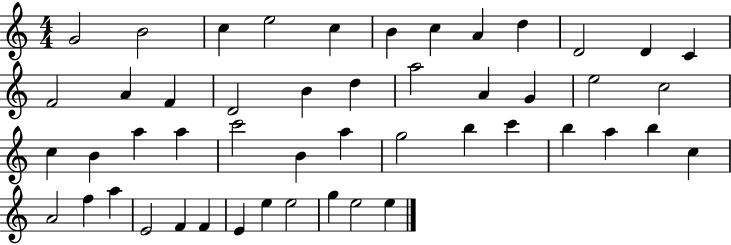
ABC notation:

X:1
T:
M:4/4
L:1/8
K:C
G4 B4 | c2 e4 c2 | B2 c2 A2 d2 | D4 D2 C2 |
F4 A2 F2 | D4 B2 d2 | a4 A2 G2 | e4 c4 |
c2 B2 a2 a2 | c'4 B2 a2 | g4 b2 c'2 | b2 a2 b2 c2 |
A4 f2 a2 | E4 F2 F2 | E2 e2 e4 | g2 e4 e2 |]